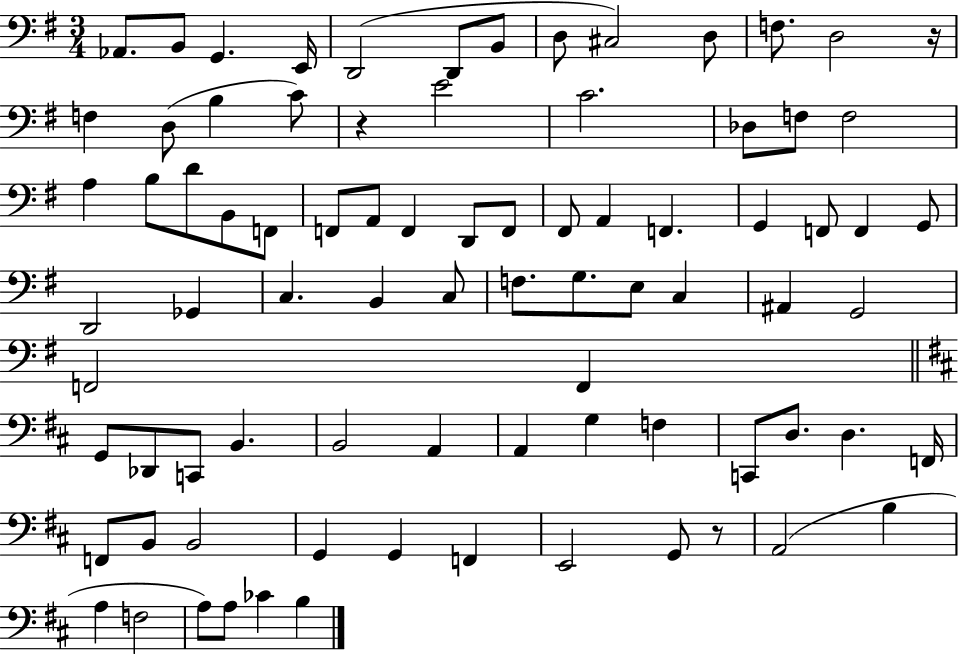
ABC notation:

X:1
T:
M:3/4
L:1/8
K:G clef=bass
_A,,3/2 B,, G,,3 E,,/2 | (D,,4 D,, B,, | D, ^C,4) D, | =F,3/2 D,4 z/2 |
=F,2 (D, B,2 C) | z2 E4 | C6 | _D, =F, =F,4 |
A,2 B, D B,, =F,, | =F,, A,, =F,,2 D,, =F,, | F,, A,,2 =F,,3 | G,,2 =F,, =F,,2 G,, |
D,,4 _G,,2 | C,3 B,,2 C, | =F,3/2 G,3/2 E, C,2 | ^A,,2 G,,4 |
=F,,4 =F,,2 ||
K:Bm clef=bass
G,, _D,, =C,, B,,3 | B,,4 A,,2 | A,,2 G,2 =F,2 | =C,, D,3/2 D,3 =F,,/2 |
=F,, B,, B,,4 | G,,2 G,,2 =F,,2 | E,,4 G,, z | (A,,4 B,2 |
A,2 =F,4 | A,) A, _C2 B,2 |]